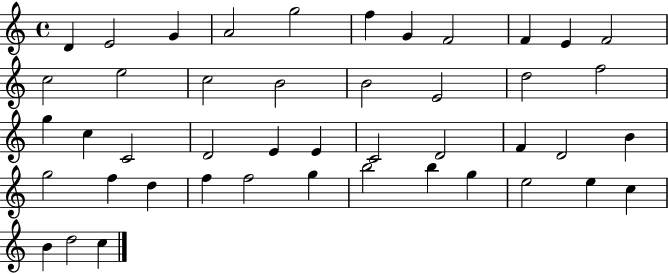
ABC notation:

X:1
T:
M:C
L:1/8
K:C
D2 E4 G2 | A4 g4 | f2 G2 F4 | F2 E2 F4 |
c4 e4 | c4 B4 | B4 E4 | d4 f4 |
g2 c2 C4 | D4 E2 E2 | C4 D4 | F2 D4 B2 |
g4 f2 d2 | f2 f4 g2 | b4 b2 g2 | e4 e2 c2 |
B2 d4 c2 |]